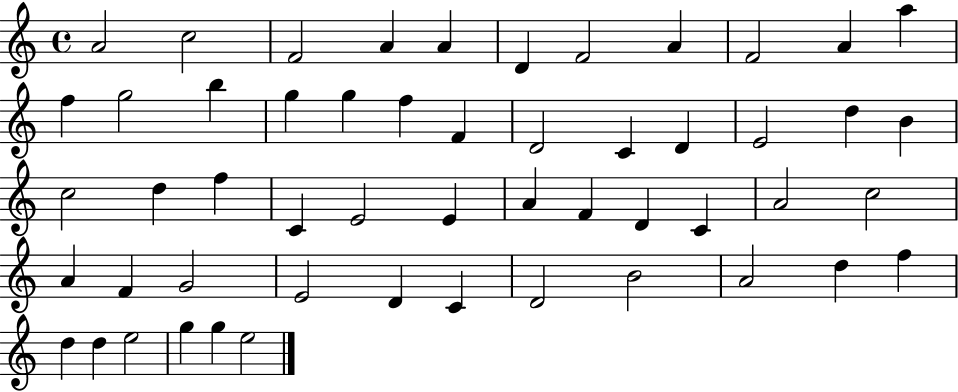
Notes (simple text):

A4/h C5/h F4/h A4/q A4/q D4/q F4/h A4/q F4/h A4/q A5/q F5/q G5/h B5/q G5/q G5/q F5/q F4/q D4/h C4/q D4/q E4/h D5/q B4/q C5/h D5/q F5/q C4/q E4/h E4/q A4/q F4/q D4/q C4/q A4/h C5/h A4/q F4/q G4/h E4/h D4/q C4/q D4/h B4/h A4/h D5/q F5/q D5/q D5/q E5/h G5/q G5/q E5/h